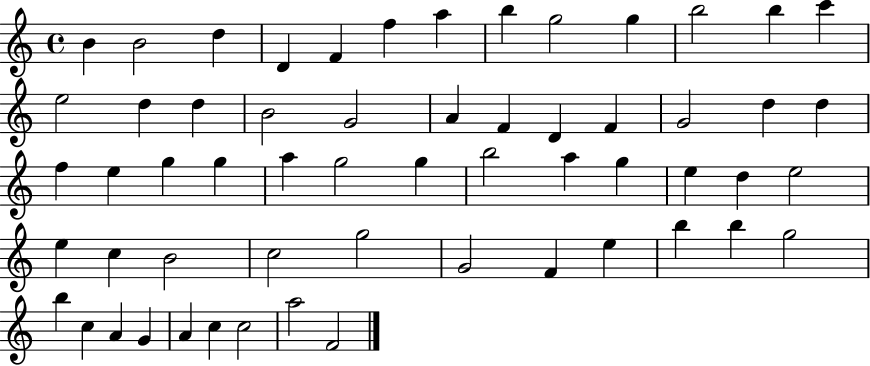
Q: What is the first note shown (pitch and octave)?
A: B4